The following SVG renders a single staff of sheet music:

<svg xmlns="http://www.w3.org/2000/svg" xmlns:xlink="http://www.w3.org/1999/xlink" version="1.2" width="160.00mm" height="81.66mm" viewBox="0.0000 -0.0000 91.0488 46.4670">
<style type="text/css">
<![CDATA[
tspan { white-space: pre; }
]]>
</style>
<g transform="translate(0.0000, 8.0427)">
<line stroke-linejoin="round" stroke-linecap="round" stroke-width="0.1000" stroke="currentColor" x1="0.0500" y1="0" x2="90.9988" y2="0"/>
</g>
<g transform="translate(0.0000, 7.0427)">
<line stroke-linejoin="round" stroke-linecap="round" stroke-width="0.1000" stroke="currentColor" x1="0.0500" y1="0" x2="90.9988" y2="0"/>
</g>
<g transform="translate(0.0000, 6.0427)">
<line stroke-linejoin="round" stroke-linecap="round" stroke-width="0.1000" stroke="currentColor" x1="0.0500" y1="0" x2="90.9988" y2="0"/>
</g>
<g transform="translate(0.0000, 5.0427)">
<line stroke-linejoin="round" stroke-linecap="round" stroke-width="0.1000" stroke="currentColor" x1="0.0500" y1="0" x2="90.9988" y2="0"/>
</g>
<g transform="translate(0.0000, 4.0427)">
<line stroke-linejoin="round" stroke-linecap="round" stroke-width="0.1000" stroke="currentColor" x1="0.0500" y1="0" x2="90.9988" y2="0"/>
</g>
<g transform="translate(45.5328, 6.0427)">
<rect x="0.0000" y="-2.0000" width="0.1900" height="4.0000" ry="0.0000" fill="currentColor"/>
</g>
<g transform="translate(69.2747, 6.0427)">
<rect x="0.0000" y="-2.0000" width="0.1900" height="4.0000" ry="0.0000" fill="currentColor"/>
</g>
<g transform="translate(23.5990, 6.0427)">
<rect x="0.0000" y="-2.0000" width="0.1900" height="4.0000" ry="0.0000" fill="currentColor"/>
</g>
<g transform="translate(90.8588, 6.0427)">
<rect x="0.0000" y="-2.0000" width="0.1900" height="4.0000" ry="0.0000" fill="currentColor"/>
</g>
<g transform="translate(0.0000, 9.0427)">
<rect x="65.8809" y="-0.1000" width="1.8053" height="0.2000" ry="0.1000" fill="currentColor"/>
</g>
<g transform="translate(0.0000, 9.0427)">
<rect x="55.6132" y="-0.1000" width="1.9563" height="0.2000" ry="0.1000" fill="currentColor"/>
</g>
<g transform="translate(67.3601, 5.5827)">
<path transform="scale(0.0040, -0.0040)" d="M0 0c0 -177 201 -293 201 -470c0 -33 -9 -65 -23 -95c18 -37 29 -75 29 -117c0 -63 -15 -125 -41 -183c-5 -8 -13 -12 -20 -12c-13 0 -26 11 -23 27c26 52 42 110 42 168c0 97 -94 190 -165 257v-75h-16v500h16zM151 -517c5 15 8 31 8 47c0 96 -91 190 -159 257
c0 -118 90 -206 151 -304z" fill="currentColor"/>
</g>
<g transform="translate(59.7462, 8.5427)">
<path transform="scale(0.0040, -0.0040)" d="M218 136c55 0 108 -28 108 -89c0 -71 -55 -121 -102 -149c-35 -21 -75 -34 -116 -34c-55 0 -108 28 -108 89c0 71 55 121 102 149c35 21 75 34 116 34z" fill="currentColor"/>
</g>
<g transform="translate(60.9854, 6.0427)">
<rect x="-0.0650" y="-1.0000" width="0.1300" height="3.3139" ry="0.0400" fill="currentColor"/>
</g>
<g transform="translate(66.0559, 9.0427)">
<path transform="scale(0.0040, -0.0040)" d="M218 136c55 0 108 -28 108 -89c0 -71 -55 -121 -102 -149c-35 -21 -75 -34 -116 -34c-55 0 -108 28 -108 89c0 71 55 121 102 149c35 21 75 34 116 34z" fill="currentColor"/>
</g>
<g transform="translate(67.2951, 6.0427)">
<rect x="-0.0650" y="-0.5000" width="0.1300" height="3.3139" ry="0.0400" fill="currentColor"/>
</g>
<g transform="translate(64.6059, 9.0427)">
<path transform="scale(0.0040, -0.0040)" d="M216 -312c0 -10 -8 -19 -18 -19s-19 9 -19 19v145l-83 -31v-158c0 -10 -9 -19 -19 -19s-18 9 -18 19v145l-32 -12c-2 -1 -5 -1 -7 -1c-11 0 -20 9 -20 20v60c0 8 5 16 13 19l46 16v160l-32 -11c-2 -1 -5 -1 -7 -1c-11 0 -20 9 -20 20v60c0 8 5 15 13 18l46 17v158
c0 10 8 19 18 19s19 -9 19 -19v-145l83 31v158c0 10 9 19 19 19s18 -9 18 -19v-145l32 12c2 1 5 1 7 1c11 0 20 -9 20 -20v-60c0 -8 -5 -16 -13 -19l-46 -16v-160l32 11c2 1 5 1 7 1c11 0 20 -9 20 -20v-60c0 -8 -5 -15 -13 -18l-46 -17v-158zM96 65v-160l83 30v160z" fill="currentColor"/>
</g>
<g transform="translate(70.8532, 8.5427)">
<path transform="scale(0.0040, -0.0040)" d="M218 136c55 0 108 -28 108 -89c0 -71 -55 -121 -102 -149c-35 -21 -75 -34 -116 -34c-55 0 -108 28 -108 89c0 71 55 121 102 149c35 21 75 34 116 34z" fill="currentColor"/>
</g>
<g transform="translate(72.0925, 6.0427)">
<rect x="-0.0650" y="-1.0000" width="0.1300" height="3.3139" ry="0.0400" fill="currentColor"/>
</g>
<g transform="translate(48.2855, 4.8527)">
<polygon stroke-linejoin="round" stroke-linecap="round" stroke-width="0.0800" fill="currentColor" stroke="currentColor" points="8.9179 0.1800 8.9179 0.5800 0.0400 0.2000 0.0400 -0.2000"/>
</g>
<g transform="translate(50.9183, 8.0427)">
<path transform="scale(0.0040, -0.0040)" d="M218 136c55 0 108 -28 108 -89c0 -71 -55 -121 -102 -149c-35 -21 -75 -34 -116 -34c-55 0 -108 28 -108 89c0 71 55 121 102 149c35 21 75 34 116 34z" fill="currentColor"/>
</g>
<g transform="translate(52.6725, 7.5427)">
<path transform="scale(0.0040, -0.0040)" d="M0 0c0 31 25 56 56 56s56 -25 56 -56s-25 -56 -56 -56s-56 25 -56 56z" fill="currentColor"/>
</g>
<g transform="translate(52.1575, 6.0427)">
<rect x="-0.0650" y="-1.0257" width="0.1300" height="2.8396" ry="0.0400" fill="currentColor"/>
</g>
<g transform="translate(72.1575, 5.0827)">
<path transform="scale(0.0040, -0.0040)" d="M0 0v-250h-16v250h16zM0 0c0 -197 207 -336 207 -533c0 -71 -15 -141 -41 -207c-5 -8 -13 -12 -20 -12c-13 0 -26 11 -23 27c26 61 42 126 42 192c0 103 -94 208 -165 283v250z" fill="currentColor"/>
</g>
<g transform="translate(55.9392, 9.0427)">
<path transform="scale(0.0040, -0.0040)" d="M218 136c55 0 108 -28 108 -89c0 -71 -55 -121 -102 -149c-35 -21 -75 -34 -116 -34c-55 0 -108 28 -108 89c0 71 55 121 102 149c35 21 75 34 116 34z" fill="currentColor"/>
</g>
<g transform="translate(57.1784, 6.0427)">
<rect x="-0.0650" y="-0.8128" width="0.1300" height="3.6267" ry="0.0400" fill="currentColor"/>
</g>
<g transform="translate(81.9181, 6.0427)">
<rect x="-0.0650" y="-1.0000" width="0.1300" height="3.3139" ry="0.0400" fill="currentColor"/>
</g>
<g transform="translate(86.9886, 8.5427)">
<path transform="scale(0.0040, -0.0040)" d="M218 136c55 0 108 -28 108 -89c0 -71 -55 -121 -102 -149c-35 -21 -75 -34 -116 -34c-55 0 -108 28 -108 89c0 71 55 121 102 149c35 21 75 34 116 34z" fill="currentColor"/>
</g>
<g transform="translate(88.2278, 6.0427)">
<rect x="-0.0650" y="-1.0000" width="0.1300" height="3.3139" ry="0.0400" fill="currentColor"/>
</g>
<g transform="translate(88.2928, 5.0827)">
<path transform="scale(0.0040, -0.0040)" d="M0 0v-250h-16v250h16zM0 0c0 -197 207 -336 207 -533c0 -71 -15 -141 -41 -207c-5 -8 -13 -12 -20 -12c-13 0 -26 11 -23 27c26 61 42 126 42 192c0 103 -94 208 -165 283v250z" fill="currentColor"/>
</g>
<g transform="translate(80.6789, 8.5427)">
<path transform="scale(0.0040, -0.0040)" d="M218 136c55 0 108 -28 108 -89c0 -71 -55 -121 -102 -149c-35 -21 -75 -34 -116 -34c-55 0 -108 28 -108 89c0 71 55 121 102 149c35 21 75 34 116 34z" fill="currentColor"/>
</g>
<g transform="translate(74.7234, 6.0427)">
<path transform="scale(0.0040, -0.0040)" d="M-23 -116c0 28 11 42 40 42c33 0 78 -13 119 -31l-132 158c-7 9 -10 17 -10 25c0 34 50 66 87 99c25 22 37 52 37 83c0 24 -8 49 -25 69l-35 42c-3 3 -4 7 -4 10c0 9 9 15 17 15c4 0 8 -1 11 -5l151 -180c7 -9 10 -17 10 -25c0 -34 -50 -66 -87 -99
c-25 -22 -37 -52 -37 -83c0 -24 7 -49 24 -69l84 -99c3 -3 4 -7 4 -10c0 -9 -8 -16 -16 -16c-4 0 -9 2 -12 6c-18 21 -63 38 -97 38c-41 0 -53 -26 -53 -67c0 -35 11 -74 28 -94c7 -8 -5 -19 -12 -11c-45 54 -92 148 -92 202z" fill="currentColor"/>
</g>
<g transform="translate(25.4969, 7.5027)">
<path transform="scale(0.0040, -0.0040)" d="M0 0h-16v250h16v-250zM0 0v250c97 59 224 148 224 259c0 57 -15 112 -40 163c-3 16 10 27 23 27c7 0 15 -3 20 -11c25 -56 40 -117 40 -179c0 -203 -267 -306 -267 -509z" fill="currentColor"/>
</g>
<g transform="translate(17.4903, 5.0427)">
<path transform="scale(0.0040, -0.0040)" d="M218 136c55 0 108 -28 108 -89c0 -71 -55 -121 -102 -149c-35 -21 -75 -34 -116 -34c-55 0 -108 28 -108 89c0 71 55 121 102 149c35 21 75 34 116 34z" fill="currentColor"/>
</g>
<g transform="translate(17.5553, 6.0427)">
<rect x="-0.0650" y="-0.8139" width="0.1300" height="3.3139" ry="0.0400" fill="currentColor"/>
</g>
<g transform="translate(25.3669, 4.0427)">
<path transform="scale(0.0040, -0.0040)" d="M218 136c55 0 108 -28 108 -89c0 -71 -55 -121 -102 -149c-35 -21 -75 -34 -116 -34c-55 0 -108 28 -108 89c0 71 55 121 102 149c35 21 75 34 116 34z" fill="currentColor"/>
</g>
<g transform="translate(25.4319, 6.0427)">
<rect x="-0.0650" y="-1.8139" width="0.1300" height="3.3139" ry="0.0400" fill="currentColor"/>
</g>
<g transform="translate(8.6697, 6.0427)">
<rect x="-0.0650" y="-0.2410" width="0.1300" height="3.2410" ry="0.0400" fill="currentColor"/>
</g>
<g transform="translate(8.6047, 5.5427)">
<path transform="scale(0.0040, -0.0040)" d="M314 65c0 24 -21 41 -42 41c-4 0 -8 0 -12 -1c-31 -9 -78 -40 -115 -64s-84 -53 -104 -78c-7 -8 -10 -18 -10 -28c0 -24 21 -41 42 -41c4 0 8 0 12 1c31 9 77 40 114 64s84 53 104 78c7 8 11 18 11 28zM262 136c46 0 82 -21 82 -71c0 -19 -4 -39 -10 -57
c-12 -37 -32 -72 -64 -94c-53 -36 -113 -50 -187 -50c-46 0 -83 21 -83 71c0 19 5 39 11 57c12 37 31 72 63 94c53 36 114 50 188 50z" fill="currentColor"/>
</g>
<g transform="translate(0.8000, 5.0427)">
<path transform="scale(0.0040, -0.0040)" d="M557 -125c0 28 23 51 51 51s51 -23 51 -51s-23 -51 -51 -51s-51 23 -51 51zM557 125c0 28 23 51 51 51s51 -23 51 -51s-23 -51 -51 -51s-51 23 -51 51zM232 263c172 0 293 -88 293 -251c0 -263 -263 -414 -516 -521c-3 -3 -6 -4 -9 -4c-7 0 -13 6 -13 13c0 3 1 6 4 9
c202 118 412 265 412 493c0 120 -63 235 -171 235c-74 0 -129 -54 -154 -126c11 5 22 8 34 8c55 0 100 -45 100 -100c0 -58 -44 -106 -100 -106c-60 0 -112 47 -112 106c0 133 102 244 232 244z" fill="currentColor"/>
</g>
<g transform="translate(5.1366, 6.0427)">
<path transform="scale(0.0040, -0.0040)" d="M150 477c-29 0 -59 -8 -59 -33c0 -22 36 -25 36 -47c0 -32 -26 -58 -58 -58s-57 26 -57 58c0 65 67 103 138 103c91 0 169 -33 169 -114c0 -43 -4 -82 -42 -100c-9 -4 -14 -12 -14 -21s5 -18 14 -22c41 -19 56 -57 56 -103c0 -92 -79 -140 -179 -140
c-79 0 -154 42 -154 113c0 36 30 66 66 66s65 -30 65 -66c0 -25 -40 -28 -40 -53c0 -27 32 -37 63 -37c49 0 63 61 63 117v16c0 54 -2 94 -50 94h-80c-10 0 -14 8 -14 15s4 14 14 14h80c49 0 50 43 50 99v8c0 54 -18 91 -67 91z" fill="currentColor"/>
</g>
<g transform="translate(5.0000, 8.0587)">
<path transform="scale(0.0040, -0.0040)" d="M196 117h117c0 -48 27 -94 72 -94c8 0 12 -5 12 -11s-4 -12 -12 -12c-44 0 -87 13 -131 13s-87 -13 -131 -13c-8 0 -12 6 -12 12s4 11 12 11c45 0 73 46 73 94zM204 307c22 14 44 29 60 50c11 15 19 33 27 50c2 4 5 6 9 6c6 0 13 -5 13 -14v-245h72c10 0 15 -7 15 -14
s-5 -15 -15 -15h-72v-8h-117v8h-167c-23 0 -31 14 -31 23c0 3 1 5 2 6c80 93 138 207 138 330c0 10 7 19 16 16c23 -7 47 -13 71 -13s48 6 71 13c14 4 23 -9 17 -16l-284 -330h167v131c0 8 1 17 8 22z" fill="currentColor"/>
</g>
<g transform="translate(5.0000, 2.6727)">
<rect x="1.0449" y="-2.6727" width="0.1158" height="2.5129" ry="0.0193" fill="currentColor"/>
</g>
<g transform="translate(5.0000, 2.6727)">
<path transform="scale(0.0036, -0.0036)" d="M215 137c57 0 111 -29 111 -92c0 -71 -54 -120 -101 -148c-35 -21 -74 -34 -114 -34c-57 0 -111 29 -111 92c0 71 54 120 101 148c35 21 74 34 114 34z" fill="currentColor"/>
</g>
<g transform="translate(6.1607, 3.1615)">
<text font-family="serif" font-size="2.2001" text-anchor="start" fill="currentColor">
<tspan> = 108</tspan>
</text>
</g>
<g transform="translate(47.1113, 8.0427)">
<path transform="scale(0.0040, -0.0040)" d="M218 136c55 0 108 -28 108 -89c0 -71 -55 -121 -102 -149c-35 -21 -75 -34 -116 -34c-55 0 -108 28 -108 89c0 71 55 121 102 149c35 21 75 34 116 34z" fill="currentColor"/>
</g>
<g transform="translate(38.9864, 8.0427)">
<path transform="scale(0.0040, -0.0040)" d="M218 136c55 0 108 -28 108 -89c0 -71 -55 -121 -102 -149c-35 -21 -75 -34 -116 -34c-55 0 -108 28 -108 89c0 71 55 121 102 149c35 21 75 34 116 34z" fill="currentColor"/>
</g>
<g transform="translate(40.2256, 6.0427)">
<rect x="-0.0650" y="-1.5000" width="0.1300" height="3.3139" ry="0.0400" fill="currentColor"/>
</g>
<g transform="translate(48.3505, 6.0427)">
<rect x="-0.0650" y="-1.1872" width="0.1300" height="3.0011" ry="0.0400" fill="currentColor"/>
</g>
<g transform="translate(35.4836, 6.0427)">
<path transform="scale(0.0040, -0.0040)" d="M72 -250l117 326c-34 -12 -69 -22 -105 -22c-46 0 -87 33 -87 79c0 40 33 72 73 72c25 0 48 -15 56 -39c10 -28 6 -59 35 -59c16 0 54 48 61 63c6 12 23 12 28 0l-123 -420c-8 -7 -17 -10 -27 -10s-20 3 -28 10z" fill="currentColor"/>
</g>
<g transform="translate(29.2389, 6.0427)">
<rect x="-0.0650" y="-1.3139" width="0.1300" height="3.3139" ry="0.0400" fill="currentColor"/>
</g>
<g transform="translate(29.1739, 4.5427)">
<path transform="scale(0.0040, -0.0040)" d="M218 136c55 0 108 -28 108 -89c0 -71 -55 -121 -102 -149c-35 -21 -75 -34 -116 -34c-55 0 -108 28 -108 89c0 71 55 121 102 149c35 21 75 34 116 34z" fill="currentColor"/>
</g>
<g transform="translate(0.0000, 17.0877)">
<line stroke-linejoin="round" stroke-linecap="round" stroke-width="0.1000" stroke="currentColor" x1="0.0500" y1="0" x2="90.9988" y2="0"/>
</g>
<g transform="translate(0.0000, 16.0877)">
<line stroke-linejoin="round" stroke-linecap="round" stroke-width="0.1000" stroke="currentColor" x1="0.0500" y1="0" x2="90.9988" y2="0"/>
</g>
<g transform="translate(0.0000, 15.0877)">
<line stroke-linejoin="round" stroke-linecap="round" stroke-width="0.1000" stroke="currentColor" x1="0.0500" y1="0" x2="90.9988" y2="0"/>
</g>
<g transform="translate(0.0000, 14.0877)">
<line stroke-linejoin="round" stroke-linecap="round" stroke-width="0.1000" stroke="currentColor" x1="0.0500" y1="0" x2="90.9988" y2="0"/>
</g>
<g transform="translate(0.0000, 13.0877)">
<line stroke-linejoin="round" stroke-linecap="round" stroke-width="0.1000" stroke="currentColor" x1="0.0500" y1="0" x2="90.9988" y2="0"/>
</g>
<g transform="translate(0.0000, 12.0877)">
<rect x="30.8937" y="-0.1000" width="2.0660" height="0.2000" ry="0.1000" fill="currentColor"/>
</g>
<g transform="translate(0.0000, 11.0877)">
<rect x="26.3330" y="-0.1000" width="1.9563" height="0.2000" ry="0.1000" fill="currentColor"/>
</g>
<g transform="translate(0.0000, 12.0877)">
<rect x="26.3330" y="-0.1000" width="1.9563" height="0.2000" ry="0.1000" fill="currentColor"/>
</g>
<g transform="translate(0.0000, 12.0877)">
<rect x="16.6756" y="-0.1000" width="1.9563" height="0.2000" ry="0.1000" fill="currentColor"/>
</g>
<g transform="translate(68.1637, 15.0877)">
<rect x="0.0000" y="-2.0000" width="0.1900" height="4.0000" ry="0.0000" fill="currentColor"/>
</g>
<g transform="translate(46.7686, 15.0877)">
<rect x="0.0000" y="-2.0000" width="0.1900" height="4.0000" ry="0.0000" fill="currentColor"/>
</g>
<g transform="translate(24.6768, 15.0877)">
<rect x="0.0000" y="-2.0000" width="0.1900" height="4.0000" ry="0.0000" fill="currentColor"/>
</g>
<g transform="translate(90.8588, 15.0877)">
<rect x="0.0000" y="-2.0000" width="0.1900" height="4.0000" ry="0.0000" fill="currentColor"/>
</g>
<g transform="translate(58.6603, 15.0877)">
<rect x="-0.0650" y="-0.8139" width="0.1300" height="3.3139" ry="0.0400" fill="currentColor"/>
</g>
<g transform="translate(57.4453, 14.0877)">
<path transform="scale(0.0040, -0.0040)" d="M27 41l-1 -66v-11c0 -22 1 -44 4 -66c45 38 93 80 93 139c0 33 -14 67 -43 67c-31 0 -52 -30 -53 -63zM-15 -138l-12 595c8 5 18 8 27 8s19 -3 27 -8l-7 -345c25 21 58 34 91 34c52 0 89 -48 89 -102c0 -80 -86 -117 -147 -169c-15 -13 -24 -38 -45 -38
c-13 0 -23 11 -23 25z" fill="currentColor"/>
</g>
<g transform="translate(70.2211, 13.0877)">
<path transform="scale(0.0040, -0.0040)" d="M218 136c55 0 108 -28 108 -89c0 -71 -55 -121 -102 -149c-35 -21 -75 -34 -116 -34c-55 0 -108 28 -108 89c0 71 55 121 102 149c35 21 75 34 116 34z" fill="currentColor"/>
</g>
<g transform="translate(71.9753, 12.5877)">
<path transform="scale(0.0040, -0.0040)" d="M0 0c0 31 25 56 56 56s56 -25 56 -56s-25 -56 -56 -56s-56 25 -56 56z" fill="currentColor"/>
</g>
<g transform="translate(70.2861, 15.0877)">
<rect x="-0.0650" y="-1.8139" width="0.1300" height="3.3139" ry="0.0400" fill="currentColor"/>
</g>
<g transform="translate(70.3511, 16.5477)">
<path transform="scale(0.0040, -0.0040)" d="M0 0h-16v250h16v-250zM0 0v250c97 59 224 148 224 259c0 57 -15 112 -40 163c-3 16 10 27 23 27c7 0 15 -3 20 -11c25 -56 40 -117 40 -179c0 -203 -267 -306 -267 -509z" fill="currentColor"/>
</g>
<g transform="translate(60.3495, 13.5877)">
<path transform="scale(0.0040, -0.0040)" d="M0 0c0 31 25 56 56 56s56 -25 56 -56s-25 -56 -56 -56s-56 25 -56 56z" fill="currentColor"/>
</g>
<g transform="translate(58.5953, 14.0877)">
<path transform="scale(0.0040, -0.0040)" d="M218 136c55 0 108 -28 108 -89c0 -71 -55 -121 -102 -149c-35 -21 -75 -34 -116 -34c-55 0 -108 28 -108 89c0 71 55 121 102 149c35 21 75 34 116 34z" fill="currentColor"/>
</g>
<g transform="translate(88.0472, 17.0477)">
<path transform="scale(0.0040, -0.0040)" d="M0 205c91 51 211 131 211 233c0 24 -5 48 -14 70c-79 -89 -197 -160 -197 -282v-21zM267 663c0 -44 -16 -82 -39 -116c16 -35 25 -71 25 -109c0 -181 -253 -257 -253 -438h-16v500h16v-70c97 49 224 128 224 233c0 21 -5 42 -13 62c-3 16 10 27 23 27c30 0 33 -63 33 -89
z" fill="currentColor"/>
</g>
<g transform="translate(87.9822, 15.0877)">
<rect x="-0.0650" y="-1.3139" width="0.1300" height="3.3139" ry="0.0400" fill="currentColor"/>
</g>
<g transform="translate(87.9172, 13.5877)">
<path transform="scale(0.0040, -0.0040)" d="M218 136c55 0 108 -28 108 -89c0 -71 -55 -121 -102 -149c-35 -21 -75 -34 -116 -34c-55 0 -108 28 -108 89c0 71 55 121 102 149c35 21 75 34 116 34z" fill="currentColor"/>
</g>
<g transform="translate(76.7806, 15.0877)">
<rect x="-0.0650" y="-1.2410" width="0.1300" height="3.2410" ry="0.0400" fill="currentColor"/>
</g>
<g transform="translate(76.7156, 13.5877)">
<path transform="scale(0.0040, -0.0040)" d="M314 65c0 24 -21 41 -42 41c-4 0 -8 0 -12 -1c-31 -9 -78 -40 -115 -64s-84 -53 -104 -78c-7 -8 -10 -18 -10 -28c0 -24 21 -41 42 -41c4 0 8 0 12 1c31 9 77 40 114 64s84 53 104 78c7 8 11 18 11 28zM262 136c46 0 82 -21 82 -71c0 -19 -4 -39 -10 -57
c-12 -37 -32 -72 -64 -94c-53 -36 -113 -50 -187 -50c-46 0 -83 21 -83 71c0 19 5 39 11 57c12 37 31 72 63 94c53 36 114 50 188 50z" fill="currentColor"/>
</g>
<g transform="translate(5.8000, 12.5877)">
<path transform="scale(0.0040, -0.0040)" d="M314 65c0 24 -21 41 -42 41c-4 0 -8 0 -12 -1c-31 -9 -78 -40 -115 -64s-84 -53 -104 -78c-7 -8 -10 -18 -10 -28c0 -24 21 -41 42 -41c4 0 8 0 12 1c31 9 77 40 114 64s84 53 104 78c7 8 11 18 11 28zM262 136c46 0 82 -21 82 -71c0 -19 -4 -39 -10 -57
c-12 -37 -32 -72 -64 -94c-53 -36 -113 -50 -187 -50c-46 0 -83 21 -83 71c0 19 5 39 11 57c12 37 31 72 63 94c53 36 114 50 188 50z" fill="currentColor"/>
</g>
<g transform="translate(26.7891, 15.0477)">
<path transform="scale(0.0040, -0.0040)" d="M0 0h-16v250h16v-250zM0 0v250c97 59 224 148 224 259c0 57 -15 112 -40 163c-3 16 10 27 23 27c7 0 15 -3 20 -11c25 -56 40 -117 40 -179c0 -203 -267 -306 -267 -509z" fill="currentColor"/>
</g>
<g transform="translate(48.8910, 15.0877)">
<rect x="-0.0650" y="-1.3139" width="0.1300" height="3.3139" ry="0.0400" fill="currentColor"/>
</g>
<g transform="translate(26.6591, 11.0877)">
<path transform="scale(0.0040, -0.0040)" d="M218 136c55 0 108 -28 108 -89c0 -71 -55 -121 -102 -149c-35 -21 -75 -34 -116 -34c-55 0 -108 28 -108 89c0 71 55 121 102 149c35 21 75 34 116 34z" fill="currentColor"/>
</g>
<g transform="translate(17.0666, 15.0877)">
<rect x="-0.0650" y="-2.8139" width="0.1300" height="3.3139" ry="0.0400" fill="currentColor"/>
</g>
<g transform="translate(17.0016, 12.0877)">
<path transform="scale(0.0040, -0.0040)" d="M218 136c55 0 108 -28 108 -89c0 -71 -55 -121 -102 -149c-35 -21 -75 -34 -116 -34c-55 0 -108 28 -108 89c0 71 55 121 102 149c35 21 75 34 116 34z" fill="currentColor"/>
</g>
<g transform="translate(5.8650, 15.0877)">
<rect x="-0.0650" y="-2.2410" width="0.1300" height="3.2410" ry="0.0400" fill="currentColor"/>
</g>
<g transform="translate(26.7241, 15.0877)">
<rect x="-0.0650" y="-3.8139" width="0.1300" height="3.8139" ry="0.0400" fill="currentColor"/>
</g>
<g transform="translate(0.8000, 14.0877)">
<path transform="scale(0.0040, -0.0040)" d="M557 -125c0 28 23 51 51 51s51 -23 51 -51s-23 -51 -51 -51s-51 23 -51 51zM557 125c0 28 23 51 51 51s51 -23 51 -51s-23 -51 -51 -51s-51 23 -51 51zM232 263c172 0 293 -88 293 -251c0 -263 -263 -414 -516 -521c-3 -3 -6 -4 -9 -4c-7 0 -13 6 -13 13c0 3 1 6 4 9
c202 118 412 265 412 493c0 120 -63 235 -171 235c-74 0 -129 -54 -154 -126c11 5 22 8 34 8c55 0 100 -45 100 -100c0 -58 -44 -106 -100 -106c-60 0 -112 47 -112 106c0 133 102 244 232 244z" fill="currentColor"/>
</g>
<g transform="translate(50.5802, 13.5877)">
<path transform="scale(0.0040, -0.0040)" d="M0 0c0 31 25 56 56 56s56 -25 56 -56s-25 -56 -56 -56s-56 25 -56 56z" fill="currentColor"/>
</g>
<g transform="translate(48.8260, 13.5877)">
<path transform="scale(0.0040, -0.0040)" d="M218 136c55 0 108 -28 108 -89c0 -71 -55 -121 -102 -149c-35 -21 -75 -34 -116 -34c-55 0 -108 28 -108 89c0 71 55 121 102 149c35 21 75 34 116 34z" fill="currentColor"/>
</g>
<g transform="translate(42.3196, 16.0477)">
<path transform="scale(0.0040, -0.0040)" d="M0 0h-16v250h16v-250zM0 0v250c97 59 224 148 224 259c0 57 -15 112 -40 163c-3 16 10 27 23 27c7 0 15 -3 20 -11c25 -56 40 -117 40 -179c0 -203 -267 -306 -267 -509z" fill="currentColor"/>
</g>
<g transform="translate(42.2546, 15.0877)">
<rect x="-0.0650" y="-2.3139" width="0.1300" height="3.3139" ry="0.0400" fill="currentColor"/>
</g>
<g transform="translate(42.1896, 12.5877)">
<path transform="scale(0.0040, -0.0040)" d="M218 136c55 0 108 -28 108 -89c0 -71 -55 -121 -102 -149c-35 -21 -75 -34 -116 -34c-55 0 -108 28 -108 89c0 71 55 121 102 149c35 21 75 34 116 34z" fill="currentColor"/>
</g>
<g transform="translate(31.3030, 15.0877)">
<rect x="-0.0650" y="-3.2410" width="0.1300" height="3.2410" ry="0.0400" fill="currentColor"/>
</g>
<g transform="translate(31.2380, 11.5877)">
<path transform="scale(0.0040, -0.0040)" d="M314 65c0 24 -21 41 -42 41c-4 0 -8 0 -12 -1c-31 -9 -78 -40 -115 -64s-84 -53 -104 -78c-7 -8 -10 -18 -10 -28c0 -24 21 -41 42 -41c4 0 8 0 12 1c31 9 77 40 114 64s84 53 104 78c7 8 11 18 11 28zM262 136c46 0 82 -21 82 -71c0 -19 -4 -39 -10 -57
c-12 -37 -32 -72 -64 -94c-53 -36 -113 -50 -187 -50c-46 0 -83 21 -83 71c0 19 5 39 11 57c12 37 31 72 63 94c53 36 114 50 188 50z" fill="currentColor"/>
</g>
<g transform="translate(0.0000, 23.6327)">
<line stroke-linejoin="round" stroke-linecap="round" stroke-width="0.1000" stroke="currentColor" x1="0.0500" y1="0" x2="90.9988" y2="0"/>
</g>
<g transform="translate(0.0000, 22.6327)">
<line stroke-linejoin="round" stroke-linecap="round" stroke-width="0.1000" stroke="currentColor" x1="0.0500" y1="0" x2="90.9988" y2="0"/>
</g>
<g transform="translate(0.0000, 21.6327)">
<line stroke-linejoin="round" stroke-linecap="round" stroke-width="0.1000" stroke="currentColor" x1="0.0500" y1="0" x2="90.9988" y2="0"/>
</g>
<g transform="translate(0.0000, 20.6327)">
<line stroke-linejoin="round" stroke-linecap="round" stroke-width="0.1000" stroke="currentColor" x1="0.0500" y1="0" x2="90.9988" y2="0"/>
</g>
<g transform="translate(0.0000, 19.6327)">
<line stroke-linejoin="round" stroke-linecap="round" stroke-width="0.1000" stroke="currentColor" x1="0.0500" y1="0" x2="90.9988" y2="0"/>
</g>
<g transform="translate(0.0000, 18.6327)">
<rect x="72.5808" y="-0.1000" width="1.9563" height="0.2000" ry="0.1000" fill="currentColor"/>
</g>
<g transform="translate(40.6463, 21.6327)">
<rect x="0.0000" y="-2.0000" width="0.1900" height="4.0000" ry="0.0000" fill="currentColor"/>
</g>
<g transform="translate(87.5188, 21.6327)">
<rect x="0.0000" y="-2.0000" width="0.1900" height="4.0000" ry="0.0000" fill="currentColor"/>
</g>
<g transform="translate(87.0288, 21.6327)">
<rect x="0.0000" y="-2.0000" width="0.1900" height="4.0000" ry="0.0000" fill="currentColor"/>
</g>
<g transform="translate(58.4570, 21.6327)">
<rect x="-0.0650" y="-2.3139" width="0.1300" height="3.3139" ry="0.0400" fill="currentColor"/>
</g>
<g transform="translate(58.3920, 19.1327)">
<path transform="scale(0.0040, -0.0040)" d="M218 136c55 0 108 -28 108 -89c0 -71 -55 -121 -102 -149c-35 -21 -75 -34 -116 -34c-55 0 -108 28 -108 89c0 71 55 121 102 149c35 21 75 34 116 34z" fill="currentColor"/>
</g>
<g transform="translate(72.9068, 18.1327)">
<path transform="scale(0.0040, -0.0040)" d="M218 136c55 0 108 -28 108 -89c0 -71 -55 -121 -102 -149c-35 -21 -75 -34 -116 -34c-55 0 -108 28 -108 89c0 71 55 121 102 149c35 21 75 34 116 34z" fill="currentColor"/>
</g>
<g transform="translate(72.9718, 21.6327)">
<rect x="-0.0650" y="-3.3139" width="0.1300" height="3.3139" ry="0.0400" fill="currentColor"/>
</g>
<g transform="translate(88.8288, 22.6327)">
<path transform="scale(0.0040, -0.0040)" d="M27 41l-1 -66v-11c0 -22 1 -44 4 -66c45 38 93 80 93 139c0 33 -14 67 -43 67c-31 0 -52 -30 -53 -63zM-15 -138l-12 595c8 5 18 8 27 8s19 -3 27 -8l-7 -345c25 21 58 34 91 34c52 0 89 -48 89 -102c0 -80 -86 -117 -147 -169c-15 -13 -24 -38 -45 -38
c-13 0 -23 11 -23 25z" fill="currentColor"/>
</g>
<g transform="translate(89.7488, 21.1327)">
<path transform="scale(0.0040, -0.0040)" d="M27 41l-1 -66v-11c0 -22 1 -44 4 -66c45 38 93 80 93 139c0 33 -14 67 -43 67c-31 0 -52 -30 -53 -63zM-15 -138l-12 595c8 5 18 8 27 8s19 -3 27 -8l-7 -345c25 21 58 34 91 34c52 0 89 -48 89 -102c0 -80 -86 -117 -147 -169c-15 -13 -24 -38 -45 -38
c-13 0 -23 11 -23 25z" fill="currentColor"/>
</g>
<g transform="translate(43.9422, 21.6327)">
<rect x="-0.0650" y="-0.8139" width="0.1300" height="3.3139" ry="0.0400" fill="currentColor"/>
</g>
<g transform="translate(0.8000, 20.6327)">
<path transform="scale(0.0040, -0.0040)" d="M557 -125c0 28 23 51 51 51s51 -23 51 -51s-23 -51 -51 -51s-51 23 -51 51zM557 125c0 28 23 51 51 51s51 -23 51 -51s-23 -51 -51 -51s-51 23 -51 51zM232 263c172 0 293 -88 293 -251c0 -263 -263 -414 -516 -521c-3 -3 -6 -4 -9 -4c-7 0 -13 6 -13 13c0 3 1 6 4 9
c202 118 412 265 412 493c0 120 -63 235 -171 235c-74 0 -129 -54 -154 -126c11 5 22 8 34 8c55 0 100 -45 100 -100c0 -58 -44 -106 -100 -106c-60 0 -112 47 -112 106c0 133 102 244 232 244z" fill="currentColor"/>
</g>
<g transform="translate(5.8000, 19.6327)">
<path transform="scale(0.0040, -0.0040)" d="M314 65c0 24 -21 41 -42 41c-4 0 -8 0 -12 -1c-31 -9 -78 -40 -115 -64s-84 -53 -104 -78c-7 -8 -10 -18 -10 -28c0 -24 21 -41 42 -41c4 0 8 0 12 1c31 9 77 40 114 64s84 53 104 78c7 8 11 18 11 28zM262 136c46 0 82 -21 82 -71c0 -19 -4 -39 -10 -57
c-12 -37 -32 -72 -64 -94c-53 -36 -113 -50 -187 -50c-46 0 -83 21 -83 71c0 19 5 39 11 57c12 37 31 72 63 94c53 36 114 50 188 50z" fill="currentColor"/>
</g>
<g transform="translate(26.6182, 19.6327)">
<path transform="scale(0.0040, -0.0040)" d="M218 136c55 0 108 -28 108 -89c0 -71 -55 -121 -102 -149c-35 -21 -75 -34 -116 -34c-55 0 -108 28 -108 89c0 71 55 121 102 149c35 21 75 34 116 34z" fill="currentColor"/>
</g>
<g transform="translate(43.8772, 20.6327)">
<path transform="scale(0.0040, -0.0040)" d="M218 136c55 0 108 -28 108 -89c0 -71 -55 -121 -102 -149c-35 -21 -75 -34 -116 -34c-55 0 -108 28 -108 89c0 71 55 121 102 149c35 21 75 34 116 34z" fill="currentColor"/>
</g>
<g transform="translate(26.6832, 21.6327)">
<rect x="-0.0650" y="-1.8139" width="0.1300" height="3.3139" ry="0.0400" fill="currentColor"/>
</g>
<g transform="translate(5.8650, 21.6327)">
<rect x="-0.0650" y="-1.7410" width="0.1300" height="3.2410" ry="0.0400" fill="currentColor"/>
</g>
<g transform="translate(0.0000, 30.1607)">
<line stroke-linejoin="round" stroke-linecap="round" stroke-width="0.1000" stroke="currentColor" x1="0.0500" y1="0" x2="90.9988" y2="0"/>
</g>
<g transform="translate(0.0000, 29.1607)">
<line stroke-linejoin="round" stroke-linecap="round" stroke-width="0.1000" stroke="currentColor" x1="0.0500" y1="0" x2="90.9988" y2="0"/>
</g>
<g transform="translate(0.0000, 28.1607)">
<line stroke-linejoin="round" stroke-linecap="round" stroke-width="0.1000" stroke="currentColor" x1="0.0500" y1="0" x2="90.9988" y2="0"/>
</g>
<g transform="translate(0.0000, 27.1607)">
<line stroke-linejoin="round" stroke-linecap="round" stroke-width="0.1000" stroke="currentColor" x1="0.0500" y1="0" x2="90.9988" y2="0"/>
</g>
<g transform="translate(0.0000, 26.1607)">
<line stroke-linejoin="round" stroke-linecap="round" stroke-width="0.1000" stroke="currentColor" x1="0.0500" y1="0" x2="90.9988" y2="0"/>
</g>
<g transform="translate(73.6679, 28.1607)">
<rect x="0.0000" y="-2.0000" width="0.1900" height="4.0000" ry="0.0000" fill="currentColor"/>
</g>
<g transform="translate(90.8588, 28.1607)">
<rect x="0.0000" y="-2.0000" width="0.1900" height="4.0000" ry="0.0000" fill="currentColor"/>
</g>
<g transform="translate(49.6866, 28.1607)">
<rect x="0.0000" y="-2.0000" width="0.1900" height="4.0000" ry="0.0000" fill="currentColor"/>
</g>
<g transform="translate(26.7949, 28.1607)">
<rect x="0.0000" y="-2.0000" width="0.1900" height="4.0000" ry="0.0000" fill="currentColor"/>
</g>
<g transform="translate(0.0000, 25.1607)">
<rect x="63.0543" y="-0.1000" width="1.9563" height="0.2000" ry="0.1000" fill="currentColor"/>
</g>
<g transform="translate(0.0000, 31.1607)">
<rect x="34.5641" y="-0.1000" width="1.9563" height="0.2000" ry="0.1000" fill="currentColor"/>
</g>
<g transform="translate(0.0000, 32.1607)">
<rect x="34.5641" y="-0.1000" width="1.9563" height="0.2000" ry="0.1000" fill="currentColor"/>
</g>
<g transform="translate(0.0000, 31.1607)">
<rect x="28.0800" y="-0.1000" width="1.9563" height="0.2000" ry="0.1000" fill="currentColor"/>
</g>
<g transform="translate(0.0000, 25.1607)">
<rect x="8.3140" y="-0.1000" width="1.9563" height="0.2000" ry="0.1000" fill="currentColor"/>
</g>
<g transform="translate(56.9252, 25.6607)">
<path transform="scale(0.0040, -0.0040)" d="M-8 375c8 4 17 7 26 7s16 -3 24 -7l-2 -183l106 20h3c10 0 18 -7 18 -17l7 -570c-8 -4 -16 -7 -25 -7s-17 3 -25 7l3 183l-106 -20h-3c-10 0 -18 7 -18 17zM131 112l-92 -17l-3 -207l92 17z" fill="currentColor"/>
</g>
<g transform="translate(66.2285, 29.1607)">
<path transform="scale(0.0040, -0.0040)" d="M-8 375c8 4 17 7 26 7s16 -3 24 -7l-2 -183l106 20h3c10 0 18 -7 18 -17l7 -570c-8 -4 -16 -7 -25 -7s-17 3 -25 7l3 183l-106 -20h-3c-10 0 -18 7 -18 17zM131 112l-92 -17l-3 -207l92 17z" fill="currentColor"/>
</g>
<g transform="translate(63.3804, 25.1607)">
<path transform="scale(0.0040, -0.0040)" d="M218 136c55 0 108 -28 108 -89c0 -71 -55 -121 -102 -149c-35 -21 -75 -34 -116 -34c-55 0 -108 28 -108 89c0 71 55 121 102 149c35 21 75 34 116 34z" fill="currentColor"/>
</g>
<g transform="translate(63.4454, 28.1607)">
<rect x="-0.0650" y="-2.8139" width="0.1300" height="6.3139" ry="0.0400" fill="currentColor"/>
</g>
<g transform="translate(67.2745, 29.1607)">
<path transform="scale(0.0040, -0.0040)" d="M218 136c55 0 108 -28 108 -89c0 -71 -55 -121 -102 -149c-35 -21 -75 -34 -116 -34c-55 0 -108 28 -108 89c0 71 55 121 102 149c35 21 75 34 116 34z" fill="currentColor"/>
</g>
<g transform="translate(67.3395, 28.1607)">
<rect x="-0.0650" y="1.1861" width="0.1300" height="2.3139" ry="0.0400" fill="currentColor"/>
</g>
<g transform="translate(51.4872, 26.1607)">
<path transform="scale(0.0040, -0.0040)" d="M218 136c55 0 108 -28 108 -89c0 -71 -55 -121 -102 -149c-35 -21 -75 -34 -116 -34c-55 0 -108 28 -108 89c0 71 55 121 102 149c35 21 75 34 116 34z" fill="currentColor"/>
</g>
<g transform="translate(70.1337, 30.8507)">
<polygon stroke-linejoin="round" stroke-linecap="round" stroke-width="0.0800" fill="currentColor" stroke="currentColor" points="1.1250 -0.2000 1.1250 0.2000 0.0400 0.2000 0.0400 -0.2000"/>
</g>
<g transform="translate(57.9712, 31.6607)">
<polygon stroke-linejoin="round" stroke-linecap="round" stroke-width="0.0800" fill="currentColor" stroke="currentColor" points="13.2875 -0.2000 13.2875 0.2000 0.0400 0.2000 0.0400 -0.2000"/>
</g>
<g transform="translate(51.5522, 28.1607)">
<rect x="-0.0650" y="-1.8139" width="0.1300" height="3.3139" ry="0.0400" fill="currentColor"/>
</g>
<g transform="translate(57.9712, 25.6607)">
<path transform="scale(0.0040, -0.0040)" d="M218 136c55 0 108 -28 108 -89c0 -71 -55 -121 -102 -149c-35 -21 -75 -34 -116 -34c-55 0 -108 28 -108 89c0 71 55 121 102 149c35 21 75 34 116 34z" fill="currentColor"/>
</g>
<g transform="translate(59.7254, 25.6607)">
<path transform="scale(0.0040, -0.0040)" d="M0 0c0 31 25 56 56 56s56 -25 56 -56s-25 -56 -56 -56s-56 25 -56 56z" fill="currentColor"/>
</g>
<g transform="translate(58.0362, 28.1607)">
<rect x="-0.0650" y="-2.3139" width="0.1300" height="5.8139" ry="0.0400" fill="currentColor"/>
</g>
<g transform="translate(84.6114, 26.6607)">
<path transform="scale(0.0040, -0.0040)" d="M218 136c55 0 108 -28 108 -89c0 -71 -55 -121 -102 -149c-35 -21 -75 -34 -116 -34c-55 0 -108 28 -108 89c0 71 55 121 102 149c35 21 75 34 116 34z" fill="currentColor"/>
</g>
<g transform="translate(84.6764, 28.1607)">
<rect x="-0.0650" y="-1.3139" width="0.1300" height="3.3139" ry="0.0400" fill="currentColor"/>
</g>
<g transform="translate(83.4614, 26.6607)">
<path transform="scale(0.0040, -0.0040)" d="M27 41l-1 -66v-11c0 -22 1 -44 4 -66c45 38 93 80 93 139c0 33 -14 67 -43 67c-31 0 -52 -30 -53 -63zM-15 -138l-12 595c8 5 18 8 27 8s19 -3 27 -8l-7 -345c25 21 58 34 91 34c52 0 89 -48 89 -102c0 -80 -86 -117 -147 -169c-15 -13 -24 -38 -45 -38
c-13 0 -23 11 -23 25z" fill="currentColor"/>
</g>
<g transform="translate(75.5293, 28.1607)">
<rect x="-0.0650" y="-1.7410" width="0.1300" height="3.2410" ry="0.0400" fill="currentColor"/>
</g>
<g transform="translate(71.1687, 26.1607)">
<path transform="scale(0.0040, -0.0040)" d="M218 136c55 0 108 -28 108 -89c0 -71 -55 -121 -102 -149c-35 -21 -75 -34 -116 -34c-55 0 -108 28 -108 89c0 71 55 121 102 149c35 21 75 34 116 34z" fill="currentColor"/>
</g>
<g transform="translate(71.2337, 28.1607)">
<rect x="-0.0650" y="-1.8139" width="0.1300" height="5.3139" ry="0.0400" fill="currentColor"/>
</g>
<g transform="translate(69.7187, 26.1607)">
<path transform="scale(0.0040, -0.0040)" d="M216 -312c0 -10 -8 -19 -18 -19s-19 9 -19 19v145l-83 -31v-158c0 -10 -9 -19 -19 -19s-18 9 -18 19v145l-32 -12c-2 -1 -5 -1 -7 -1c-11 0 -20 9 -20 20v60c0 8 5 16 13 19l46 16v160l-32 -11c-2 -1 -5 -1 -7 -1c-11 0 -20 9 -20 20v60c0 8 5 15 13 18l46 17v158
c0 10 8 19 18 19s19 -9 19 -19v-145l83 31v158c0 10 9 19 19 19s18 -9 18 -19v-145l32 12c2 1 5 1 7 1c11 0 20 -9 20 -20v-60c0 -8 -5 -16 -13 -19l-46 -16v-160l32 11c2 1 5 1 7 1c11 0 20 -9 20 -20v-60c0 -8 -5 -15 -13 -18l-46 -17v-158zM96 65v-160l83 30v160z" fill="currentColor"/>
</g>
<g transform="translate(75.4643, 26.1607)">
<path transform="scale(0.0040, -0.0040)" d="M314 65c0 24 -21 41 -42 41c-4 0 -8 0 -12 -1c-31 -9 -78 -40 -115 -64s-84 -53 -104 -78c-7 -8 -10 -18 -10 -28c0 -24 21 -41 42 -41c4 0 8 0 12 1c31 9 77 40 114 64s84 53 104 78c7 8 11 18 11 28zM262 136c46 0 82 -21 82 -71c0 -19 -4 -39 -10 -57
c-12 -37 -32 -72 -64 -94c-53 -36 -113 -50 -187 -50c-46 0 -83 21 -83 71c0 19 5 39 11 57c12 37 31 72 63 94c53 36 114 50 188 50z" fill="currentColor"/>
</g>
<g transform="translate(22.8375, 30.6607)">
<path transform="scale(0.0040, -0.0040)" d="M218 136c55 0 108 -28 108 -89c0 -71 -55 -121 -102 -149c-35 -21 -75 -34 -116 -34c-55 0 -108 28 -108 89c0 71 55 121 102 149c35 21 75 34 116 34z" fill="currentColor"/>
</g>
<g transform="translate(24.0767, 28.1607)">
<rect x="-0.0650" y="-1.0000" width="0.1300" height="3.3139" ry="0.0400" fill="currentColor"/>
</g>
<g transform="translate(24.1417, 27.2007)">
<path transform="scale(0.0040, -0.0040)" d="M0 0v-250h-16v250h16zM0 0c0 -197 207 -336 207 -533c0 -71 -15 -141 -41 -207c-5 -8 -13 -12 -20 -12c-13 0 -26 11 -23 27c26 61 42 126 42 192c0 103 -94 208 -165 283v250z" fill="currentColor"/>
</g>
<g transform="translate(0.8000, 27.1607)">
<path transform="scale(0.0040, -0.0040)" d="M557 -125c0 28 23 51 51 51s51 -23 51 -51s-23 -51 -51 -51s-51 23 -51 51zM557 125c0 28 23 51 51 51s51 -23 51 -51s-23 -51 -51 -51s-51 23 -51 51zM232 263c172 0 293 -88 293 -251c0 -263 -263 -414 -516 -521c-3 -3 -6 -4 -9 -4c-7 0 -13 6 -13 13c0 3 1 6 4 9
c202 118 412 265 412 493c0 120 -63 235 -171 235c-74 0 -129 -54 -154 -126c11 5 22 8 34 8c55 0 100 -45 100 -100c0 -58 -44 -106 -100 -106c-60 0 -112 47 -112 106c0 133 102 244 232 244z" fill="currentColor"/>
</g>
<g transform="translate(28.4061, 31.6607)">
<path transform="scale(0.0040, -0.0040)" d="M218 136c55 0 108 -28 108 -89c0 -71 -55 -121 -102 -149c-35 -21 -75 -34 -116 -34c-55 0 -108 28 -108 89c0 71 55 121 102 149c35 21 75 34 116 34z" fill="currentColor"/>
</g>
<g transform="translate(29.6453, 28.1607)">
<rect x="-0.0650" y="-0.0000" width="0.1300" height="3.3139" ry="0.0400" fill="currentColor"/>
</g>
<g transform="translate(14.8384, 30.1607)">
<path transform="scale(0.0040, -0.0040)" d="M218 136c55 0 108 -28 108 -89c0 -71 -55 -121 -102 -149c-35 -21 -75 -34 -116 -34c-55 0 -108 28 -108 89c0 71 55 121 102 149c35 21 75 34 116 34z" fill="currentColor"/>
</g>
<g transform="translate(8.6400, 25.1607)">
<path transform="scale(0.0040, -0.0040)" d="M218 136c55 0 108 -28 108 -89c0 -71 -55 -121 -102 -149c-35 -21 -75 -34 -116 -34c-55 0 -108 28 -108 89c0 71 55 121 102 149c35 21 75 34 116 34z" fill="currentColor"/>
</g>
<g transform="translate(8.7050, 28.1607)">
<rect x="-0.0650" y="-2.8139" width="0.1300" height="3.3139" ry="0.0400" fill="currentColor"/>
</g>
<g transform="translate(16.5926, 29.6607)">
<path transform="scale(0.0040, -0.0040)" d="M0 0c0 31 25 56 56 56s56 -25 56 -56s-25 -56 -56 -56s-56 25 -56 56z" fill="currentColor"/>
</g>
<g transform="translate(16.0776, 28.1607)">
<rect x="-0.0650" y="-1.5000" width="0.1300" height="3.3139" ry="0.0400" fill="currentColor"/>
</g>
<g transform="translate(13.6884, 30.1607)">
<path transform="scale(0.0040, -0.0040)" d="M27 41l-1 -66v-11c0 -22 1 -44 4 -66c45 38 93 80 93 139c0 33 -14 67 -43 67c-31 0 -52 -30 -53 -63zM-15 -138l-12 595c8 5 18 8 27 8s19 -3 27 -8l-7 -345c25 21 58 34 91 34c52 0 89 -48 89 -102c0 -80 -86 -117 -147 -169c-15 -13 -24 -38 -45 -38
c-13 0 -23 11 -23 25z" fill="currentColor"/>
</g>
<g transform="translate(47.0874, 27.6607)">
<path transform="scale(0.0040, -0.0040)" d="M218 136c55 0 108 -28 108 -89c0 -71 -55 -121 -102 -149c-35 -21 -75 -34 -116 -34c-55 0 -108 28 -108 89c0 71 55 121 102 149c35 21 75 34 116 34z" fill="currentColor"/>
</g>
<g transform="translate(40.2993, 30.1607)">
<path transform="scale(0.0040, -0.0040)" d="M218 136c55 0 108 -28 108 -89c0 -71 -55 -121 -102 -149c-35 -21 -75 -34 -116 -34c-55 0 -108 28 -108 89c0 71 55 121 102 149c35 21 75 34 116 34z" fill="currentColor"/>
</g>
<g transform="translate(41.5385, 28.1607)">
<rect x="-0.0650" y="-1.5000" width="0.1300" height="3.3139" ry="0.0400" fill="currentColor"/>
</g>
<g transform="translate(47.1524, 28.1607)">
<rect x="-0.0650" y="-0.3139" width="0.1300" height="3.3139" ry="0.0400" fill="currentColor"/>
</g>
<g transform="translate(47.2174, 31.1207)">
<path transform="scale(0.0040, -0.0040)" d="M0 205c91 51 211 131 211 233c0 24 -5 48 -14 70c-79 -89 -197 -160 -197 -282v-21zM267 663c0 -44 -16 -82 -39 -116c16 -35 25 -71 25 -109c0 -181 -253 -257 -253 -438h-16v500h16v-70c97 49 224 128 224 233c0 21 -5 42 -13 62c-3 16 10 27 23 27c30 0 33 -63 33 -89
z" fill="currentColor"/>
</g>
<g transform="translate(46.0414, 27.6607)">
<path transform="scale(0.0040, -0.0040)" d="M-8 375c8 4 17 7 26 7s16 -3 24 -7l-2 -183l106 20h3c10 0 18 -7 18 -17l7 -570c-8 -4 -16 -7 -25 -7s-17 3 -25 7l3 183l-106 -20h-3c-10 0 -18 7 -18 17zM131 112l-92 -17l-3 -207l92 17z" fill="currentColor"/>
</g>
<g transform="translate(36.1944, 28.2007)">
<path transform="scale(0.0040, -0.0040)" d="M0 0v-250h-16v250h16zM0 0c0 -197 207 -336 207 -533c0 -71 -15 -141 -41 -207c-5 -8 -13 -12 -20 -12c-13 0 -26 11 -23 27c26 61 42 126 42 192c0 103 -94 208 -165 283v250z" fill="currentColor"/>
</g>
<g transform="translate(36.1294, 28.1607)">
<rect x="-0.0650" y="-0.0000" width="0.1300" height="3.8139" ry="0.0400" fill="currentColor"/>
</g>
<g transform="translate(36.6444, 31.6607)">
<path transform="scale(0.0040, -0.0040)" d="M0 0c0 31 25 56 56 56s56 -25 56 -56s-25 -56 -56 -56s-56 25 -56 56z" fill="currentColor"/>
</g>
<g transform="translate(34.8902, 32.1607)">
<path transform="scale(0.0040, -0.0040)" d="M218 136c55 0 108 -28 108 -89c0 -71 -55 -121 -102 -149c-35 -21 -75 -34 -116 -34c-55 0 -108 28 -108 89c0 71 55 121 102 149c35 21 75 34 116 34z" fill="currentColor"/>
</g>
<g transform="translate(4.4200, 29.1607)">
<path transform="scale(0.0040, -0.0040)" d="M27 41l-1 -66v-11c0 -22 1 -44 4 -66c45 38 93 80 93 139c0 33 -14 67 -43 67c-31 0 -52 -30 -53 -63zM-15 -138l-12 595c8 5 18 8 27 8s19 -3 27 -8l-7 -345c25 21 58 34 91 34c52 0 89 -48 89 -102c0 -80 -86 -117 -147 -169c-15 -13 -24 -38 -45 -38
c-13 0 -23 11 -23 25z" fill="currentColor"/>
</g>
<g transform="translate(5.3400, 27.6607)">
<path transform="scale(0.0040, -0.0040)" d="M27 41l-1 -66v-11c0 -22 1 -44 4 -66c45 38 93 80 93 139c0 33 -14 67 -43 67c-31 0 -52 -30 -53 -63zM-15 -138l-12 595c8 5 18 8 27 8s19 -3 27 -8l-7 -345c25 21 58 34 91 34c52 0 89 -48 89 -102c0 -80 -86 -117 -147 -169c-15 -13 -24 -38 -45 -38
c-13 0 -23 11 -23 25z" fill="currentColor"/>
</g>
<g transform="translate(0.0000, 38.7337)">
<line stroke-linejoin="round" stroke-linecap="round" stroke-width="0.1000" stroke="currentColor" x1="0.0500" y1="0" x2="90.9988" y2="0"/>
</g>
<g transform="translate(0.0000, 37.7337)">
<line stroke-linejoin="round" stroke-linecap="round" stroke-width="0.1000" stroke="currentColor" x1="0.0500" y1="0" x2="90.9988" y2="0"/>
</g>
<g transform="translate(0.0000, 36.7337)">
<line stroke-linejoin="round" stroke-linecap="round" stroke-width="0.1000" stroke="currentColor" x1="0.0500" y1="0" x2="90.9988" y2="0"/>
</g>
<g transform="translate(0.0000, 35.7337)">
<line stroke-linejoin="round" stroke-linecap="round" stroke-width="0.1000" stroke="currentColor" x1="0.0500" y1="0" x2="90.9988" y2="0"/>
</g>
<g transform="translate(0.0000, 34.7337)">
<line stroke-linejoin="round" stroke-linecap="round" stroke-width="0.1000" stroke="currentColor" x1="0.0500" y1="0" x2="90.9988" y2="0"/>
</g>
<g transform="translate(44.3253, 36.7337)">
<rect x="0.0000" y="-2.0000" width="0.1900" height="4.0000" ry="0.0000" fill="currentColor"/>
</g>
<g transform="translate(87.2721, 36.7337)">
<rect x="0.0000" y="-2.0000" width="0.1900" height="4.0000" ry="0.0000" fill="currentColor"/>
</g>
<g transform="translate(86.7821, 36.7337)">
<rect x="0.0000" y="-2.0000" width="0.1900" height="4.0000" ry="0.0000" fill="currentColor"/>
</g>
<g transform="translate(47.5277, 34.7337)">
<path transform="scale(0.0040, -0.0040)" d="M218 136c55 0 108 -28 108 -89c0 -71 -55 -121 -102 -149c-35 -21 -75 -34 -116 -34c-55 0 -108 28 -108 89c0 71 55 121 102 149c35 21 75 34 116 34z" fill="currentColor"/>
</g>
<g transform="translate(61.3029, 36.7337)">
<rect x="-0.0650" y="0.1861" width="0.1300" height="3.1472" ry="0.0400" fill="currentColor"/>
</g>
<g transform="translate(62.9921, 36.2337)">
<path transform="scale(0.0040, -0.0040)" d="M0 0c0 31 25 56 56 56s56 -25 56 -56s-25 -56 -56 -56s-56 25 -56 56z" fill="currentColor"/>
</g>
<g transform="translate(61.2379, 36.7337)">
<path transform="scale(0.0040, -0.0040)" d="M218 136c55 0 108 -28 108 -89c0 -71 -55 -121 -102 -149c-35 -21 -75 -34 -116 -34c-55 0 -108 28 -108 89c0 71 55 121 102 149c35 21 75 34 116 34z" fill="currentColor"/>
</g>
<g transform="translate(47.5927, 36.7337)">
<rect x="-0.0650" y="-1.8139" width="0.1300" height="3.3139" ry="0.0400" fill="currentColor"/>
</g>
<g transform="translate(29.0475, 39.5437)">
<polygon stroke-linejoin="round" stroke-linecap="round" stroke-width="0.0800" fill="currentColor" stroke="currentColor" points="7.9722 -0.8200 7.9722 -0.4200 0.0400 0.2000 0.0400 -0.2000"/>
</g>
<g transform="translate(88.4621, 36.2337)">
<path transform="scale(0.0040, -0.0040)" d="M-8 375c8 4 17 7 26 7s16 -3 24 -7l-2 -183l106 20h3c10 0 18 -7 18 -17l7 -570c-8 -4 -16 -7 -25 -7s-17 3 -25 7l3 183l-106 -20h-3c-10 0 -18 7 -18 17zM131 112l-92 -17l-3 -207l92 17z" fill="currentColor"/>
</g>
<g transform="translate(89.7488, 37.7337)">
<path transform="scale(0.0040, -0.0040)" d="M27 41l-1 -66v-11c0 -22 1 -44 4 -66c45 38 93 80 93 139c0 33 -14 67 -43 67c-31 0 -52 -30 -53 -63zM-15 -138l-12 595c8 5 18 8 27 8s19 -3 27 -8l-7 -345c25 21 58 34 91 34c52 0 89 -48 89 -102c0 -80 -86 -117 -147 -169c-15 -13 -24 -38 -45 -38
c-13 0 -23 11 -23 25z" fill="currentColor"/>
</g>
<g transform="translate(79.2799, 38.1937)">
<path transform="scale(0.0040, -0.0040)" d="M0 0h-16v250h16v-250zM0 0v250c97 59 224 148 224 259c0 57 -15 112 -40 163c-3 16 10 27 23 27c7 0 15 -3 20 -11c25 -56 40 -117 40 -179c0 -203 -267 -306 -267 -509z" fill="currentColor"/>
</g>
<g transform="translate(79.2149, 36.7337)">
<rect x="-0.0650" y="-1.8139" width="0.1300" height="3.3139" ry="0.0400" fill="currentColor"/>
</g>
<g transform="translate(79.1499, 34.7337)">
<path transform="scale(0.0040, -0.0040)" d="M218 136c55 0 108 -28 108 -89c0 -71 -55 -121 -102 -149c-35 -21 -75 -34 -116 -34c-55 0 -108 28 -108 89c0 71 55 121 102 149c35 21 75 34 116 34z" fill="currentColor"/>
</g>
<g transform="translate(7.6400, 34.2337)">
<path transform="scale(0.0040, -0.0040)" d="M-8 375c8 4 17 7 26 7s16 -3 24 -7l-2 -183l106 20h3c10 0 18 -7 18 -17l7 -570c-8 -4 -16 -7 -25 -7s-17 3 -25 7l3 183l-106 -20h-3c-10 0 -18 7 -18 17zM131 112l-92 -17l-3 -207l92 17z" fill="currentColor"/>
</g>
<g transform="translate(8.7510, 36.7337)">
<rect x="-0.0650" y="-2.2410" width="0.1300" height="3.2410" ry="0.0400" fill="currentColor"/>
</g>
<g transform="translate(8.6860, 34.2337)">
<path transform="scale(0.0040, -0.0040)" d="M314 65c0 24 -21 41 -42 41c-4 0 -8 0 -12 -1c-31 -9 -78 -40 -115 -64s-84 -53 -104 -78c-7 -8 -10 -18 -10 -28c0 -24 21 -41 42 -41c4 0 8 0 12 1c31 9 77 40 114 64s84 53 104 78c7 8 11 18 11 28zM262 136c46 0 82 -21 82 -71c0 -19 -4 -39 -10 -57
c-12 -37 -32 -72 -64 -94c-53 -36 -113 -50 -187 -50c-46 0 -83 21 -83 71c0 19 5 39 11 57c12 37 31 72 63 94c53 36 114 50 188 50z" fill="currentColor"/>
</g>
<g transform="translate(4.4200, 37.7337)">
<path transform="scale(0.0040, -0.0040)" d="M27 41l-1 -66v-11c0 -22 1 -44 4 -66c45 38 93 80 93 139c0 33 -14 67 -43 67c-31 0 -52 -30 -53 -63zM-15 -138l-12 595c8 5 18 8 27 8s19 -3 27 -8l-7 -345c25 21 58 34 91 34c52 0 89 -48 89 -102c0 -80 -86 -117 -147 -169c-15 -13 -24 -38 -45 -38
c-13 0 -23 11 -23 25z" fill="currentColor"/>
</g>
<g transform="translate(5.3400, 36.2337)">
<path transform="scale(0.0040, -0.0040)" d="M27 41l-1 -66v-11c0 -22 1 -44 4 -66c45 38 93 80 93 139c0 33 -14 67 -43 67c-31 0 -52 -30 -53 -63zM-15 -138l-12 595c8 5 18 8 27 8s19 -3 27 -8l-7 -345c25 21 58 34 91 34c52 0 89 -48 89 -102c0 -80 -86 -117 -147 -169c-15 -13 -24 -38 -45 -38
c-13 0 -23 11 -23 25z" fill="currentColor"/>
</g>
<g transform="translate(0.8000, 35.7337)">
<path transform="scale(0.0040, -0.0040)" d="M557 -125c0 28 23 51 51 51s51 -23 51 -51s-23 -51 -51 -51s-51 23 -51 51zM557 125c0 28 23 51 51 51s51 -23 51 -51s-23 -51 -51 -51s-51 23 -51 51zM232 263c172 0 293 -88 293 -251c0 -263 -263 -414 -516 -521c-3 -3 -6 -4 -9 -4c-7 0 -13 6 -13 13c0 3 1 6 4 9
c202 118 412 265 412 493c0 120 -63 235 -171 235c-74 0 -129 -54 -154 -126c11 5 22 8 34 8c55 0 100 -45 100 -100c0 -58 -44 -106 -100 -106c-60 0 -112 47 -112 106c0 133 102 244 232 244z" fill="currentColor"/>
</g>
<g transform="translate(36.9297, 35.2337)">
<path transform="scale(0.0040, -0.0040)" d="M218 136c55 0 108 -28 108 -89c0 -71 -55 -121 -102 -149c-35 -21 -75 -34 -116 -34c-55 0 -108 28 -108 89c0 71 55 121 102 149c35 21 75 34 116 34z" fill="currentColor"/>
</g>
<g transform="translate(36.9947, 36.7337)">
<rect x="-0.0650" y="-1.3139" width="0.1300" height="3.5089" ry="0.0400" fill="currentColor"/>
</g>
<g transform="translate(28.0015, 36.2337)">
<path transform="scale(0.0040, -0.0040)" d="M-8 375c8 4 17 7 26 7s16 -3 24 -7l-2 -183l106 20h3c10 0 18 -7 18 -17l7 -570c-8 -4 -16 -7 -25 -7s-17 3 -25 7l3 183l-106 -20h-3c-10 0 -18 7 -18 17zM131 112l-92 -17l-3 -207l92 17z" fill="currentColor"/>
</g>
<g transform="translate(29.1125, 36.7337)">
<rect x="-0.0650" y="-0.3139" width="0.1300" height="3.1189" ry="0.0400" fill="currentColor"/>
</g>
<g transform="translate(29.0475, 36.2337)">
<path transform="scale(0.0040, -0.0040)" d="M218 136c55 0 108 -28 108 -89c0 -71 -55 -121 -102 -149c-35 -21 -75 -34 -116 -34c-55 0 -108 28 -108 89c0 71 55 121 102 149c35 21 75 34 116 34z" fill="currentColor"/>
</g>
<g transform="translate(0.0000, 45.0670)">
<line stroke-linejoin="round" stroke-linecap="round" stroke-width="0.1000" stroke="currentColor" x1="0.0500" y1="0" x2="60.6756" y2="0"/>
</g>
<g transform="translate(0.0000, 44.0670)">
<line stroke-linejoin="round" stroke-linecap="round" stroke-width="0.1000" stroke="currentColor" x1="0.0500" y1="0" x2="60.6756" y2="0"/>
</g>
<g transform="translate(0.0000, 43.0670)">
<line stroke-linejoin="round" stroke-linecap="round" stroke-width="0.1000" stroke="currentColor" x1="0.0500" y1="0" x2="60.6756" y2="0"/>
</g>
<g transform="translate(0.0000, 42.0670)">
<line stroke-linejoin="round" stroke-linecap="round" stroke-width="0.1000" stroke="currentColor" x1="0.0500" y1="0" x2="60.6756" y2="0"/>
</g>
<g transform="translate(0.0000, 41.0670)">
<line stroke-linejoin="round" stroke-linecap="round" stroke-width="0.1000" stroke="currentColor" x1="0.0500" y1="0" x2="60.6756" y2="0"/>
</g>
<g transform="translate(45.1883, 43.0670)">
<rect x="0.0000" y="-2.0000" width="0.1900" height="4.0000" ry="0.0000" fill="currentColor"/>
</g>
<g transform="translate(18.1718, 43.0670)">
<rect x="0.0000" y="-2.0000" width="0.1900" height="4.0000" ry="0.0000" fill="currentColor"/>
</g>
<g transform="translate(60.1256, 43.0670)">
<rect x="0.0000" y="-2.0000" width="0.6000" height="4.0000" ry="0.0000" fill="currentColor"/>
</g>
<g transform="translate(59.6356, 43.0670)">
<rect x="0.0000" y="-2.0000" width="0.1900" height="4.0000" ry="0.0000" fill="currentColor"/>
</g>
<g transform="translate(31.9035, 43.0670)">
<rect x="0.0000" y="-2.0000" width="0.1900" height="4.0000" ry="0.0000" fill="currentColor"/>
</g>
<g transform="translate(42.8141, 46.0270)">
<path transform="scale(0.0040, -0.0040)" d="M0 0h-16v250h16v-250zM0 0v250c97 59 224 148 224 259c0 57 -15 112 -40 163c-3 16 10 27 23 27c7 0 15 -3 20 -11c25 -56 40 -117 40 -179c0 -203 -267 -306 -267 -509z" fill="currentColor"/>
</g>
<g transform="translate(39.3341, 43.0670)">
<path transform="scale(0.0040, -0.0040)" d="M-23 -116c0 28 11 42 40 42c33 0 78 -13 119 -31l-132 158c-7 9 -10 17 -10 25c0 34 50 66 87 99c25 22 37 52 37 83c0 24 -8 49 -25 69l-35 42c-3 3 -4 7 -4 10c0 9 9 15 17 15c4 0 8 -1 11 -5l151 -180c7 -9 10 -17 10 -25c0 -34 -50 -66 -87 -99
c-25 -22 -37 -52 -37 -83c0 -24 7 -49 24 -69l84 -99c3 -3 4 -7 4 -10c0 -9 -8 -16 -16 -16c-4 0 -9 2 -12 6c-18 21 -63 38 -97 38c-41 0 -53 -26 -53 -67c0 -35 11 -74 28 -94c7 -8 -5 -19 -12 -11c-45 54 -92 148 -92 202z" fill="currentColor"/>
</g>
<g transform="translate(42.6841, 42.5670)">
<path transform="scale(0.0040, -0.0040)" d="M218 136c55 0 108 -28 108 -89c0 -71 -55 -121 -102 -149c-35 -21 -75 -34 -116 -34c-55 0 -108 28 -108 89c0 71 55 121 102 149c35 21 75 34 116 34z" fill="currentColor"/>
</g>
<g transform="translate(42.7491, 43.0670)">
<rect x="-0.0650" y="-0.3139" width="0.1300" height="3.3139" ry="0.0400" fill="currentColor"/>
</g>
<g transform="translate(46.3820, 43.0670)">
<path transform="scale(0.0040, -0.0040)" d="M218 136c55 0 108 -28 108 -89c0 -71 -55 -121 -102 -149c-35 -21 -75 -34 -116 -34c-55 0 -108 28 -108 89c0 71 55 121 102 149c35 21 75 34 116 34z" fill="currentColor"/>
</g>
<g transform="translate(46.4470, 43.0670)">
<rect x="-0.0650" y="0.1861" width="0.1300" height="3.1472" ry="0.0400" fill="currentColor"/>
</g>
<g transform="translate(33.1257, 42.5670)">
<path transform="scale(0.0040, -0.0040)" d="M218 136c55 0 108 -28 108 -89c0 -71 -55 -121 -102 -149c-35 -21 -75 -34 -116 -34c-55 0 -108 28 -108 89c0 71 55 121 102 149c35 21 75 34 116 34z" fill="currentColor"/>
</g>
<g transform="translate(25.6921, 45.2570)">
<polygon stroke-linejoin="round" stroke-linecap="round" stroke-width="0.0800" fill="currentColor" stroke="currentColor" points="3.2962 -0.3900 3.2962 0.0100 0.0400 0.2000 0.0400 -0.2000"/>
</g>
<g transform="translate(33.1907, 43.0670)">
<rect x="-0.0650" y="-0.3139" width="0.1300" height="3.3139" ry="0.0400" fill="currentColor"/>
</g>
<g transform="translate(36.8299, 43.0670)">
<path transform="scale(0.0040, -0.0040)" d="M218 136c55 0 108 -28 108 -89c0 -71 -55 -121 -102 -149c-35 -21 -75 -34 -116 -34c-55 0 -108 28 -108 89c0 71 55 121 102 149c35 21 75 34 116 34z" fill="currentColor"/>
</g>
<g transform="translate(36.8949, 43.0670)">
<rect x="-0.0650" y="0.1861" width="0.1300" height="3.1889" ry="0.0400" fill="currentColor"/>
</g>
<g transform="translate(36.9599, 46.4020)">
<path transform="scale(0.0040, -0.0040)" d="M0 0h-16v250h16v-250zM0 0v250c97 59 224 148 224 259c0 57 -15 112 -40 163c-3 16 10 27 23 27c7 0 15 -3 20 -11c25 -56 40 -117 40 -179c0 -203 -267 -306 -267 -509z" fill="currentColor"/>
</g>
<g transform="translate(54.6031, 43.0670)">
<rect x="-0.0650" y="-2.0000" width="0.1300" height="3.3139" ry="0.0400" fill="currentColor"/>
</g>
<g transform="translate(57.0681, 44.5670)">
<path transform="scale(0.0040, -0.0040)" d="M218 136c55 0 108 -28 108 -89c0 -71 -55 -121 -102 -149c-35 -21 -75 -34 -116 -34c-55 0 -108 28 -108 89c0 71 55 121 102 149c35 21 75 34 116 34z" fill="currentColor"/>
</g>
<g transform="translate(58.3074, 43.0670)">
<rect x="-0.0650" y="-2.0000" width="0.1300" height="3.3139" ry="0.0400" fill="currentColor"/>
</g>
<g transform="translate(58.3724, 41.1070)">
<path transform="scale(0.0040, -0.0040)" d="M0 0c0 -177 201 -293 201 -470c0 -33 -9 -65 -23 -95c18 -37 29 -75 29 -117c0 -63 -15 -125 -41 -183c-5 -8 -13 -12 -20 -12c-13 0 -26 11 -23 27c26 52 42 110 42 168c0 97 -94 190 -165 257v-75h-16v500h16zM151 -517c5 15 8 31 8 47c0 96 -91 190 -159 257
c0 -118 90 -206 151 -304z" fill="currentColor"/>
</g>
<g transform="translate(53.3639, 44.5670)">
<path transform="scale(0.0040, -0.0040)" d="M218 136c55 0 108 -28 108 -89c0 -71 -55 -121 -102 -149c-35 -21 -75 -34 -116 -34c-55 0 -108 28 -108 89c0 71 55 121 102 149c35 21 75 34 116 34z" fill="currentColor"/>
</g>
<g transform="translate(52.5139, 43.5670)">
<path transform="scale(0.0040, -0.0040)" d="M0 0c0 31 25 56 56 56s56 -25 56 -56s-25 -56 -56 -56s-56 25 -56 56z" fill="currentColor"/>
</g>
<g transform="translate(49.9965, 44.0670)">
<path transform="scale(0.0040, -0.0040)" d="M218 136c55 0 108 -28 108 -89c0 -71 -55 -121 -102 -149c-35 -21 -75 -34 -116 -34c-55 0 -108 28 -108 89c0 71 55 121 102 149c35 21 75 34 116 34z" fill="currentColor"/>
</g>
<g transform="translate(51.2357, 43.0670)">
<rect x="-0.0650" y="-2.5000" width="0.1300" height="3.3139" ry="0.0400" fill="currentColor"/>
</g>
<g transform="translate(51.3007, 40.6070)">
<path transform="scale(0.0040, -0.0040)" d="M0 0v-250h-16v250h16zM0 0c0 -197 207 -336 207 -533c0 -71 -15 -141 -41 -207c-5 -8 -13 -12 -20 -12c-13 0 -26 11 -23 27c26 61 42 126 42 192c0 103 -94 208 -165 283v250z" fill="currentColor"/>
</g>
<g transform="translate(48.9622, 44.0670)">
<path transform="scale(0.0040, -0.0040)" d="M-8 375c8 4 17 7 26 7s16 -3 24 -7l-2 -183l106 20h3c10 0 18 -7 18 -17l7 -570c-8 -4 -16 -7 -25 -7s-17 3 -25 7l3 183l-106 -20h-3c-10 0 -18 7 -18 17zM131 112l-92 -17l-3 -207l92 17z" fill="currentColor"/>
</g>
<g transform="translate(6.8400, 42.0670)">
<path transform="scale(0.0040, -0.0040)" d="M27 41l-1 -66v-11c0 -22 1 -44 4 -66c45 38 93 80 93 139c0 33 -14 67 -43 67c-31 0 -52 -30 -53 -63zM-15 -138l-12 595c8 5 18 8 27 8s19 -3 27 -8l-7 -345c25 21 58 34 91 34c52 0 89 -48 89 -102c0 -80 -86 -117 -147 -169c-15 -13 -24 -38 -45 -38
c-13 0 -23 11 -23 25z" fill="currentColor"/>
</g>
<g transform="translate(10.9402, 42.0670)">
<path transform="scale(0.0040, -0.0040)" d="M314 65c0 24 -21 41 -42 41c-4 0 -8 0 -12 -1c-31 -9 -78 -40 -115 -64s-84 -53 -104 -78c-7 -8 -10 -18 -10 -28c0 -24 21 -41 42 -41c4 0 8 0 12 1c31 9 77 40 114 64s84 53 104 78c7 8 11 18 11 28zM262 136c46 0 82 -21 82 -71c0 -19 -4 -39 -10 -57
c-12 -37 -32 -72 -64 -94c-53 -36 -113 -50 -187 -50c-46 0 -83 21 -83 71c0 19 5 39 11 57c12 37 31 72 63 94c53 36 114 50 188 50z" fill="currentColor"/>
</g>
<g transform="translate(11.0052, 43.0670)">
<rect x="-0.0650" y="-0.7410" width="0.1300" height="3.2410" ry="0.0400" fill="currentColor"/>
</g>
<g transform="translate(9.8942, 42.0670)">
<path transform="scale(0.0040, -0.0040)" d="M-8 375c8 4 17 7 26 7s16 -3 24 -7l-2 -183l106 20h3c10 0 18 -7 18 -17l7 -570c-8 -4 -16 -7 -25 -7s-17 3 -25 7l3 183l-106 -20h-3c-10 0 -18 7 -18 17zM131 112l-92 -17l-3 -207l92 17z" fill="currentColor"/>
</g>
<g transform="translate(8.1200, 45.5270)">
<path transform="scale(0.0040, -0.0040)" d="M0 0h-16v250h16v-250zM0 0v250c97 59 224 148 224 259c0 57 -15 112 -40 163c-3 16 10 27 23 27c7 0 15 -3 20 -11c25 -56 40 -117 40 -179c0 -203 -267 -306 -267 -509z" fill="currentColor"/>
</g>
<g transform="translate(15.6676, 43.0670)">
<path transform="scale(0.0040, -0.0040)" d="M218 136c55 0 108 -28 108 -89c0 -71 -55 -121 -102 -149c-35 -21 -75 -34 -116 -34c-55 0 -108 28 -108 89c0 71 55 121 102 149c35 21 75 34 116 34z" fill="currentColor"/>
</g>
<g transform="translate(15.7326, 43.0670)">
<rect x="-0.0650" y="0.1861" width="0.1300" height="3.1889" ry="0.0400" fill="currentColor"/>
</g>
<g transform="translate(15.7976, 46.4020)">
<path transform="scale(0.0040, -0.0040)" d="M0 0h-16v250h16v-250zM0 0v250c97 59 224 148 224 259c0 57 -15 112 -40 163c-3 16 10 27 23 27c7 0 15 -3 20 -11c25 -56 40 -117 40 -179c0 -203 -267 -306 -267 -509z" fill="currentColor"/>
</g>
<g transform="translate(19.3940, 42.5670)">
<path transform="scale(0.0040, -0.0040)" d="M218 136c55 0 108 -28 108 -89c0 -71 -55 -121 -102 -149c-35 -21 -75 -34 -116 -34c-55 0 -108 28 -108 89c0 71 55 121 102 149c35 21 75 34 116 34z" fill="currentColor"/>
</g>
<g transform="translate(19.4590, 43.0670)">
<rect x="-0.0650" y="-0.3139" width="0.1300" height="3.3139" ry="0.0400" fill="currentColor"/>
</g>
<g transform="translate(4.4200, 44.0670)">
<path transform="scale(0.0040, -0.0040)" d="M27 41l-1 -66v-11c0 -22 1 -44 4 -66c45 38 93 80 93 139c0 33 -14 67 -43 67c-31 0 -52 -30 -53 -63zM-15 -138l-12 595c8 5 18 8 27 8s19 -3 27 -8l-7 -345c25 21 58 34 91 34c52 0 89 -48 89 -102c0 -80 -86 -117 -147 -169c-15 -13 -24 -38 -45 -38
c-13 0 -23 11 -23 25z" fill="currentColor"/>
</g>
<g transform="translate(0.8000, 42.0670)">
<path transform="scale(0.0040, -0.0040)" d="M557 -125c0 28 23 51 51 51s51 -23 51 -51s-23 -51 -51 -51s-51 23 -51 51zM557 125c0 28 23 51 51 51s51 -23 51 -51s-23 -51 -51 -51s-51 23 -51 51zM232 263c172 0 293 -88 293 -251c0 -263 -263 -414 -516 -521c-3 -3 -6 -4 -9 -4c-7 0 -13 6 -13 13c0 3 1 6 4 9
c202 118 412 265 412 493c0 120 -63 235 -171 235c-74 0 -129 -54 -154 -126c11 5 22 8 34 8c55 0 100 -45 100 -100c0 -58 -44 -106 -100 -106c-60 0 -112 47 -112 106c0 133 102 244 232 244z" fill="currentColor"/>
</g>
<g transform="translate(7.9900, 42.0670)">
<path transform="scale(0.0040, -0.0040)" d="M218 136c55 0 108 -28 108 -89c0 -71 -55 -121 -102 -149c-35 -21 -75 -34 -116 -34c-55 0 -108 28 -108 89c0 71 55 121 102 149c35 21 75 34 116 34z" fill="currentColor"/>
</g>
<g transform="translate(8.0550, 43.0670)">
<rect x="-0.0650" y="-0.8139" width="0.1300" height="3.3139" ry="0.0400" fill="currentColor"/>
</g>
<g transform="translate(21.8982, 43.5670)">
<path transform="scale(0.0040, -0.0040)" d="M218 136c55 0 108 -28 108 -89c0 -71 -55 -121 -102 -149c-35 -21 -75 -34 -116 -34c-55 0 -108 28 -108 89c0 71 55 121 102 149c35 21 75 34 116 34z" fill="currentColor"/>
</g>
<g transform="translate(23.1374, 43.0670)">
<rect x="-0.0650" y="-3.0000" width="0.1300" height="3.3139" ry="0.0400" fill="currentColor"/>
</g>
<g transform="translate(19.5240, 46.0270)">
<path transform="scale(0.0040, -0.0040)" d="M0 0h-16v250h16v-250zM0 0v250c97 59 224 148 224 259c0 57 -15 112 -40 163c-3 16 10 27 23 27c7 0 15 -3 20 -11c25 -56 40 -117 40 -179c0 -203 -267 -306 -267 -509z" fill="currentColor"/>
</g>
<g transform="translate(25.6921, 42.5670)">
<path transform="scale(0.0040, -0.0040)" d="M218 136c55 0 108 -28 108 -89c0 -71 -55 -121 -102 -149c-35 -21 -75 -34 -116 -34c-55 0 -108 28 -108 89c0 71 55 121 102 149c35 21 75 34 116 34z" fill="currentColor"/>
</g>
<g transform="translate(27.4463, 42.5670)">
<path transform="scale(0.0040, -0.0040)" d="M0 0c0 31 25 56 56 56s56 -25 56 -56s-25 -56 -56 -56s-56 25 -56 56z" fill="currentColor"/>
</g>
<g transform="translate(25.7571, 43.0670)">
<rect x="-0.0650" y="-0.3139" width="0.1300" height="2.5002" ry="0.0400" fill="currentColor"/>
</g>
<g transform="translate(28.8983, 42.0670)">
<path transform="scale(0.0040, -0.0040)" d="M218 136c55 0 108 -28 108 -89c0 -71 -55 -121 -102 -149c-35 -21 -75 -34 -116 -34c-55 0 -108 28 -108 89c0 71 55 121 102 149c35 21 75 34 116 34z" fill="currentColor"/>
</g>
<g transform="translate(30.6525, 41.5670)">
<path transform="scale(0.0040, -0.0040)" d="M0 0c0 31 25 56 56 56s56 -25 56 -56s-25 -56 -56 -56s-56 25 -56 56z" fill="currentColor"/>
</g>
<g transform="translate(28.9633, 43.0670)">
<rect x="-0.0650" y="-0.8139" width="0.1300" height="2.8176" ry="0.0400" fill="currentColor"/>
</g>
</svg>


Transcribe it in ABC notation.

X:1
T:
M:3/4
L:1/8
Q:1/4=108
K:C clef=bass
E,4 F,2 | A, G,2 z G,,2 | G,, G,,3/2 E,, F,,2 ^E,,/2 | F,, z2 F,,2 F,, |
B,4 C2 | E D4 B, | G,3 _F,3 | A,3/2 G,4 G,/2 |
A,4 A,2 | F,2 B,2 D2 ||
K:Gm clef=bass
C2 _G,,3 F,, | D,,2 C,,3/2 G,,2 =E,/2 | A,2 =B,3/2 C =B,, ^A,/2 | A,4 _G,2 |
=B,4 =E, G, | A,2 D,3 A, ||
K:F clef=bass
_F, =F,4 D, | E, C,2 E,3/2 F,3/2 | E,2 D, z2 E, | D,2 =B,,3/2 A,,2 A,,/2 |]